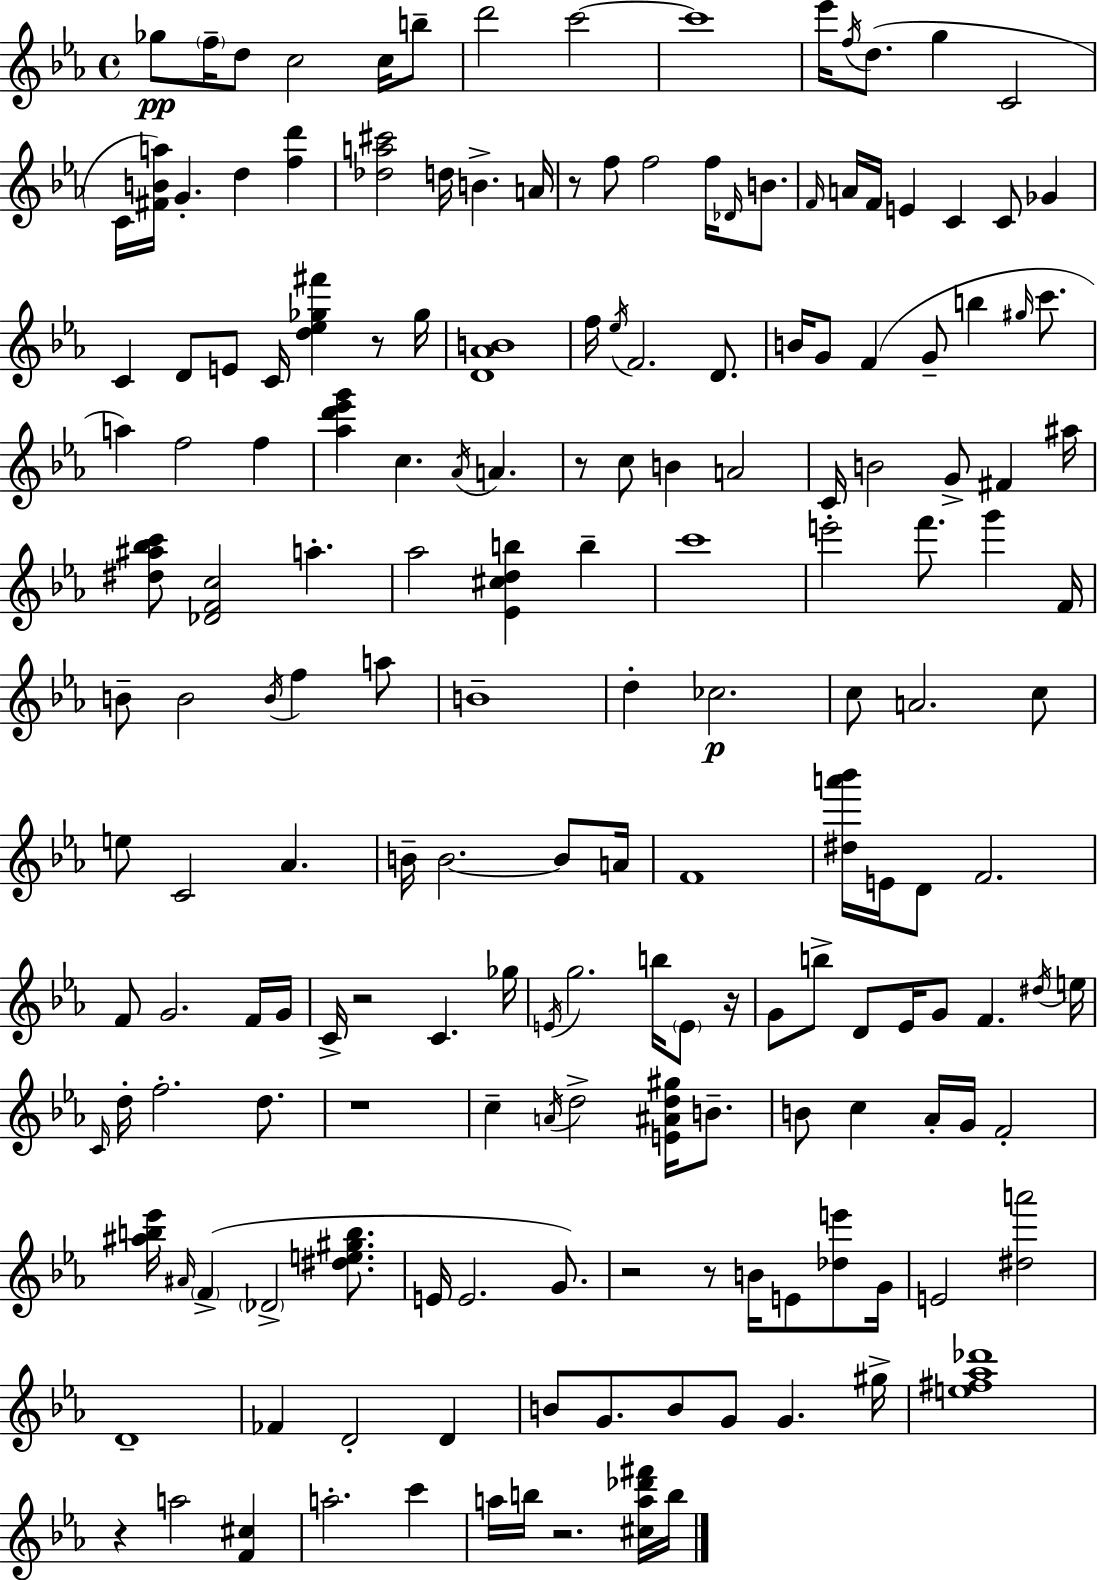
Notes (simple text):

Gb5/e F5/s D5/e C5/h C5/s B5/e D6/h C6/h C6/w Eb6/s {F5/s} D5/e. G5/q C4/h C4/s [F#4,B4,A5]/s G4/q. D5/q [F5,D6]/q [Db5,A5,C#6]/h D5/s B4/q. A4/s R/e F5/e F5/h F5/s {Db4/s} B4/e. {F4/s} A4/s F4/s E4/q C4/q C4/e Gb4/q C4/q D4/e E4/e C4/s [D5,Eb5,Gb5,F#6]/q R/e Gb5/s [D4,Ab4,B4]/w F5/s {Eb5/s} F4/h. D4/e. B4/s G4/e F4/q G4/e B5/q {G#5/s} C6/e. A5/q F5/h F5/q [Ab5,D6,Eb6,G6]/q C5/q. {Ab4/s} A4/q. R/e C5/e B4/q A4/h C4/s B4/h G4/e F#4/q A#5/s [D#5,A#5,Bb5,C6]/e [Db4,F4,C5]/h A5/q. Ab5/h [Eb4,C#5,D5,B5]/q B5/q C6/w E6/h F6/e. G6/q F4/s B4/e B4/h {B4/s} F5/q A5/e B4/w D5/q Cb5/h. C5/e A4/h. C5/e E5/e C4/h Ab4/q. B4/s B4/h. B4/e A4/s F4/w [D#5,A6,Bb6]/s E4/s D4/e F4/h. F4/e G4/h. F4/s G4/s C4/s R/h C4/q. Gb5/s {E4/s} G5/h. B5/s E4/e R/s G4/e B5/e D4/e Eb4/s G4/e F4/q. {D#5/s} E5/s {C4/s} D5/s F5/h. D5/e. R/w C5/q {A4/s} D5/h [E4,A#4,D5,G#5]/s B4/e. B4/e C5/q Ab4/s G4/s F4/h [A#5,B5,Eb6]/s {A#4/s} F4/q Db4/h [D#5,E5,G#5,B5]/e. E4/s E4/h. G4/e. R/h R/e B4/s E4/e [Db5,E6]/e G4/s E4/h [D#5,A6]/h D4/w Fb4/q D4/h D4/q B4/e G4/e. B4/e G4/e G4/q. G#5/s [E5,F#5,Ab5,Db6]/w R/q A5/h [F4,C#5]/q A5/h. C6/q A5/s B5/s R/h. [C#5,A5,Db6,F#6]/s B5/s